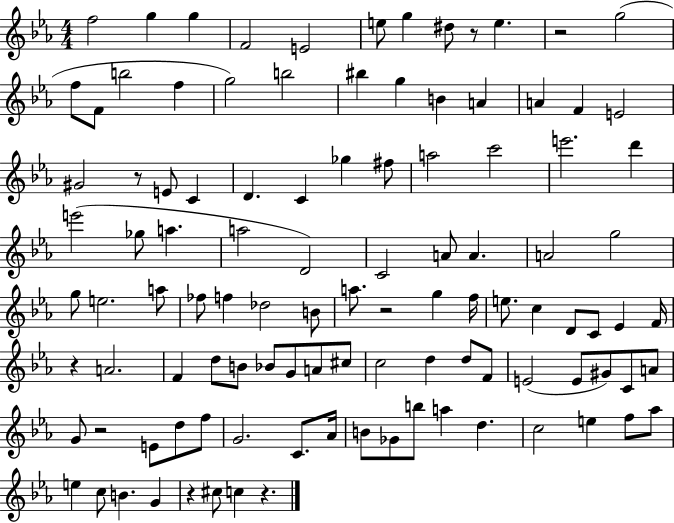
F5/h G5/q G5/q F4/h E4/h E5/e G5/q D#5/e R/e E5/q. R/h G5/h F5/e F4/e B5/h F5/q G5/h B5/h B#5/q G5/q B4/q A4/q A4/q F4/q E4/h G#4/h R/e E4/e C4/q D4/q. C4/q Gb5/q F#5/e A5/h C6/h E6/h. D6/q E6/h Gb5/e A5/q. A5/h D4/h C4/h A4/e A4/q. A4/h G5/h G5/e E5/h. A5/e Fb5/e F5/q Db5/h B4/e A5/e. R/h G5/q F5/s E5/e. C5/q D4/e C4/e Eb4/q F4/s R/q A4/h. F4/q D5/e B4/e Bb4/e G4/e A4/e C#5/e C5/h D5/q D5/e F4/e E4/h E4/e G#4/e C4/e A4/e G4/e R/h E4/e D5/e F5/e G4/h. C4/e. Ab4/s B4/e Gb4/e B5/e A5/q D5/q. C5/h E5/q F5/e Ab5/e E5/q C5/e B4/q. G4/q R/q C#5/e C5/q R/q.